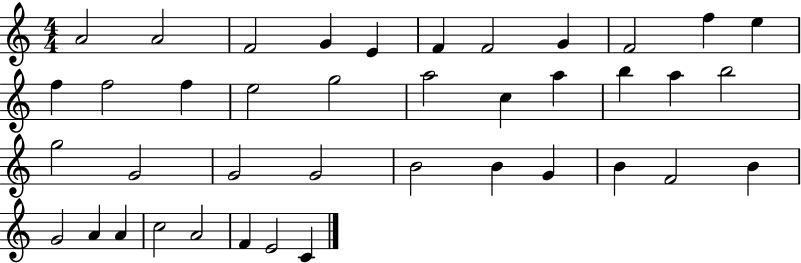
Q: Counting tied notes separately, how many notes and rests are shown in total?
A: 40